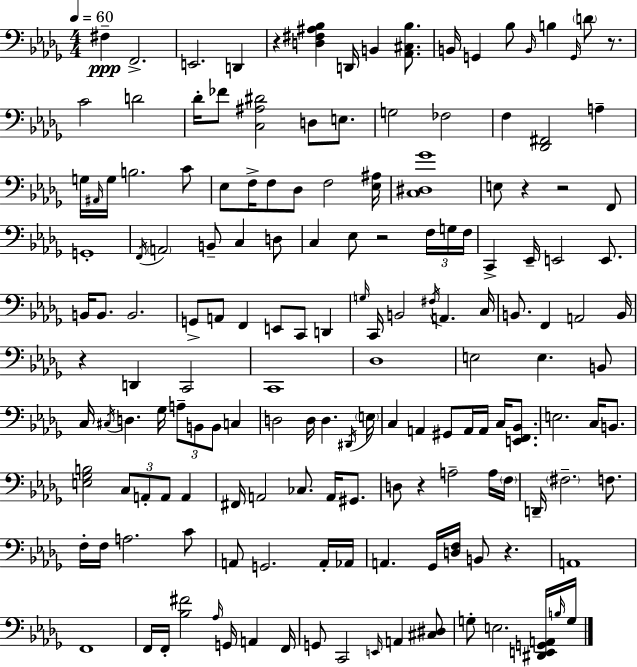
X:1
T:
M:4/4
L:1/8
Q:1/4=60
K:Bbm clef=bass
!ppp!!tenuto!^F,2 !accent!=F,,6 | =E,,6 =D,,2 | z2 [=D,^F,^A,B,]2 =D,,/2 =B,,2 [_A,,^C,_B,]3/2 | =B,,/2 =G,,2 _B, {=B,,/2} =B,2 {=G,,/2} =D z3/2 |
C4 =D4 | .D/2 _F [C,^A,^D]4 =D, =E,3/2 | =G,4 _F,4 | F,2 [D,,^F,,]4 !tenuto!=A,2 |
=G,/2 {^A,,/2} =G,/2 =B,6 C | E, !accent!F,/2 F, D, F,4 [E,^A,]/2 | [C,^D,G]8 | =E, z2 z4 F,, |
.=G,,8 | {/F,,/2} =A,,4 !tenuto!=B,, C,2 =D, | C,2 E, z4 (3F,/2 =G,/2 F,/2 | !accent!C,,2 !tenuto!E,,/2 =E,,4 =E,,3/2 |
=B,,/2 =B,,3/2 =B,,6 | !accent!=G,, =A,, F,,2 =E,, C,, =D,,2 | {=G,/2} C,,/2 =B,,4 {/^F,/2} =A,,3 C,/2 | =B,,3/2 F,,2 =A,,4 =B,,/2 |
z2 =D,,2 C,,4 | C,,8 | D,8 | =E,4 =E,3 =B,, |
C,/2 {/^C,/2} =D,3 G,/2 (3!tenuto!=A, =B,, =B,, =C,2 | =D,4 =D,/2 =D,3 {/^D,,/2} =E,/2 | C,2 =A,,2 ^G,, =A,,/2 =A,,/2 C,/2 [=E,,F,,B,,]3/2 | =E,6 C,/2 =B,,3/2 |
[=E,G,=B,]4 (3C, .=A,, =A,, =A,,2 | ^F,,/2 =A,,4 _C,3/2 =A,,/2 ^G,,3/2 | =D, z2 !tenuto!=A,4 =A,/2 F,/2 | !tenuto!=D,,/2 !tenuto!^F,6 =F,3/2 |
.F,/2 F,/2 =A,6 C | =A,, =G,,6 .=A,,/2 _A,,/2 | =A,,3 G,,/2 [=D,F,]/2 =B,, z3 | =A,,8 |
F,,8 | F,,/2 .F,,/2 [B,^F]4 {A,/2} =G,,/2 =A,,2 =F,,/2 | =G,, C,,4 {=E,,/2} =A,,2 [^C,^D,] | .=G, =E,6 [^D,,=E,,=G,,=A,,]/2 {=B,/2} =G,/2 |]